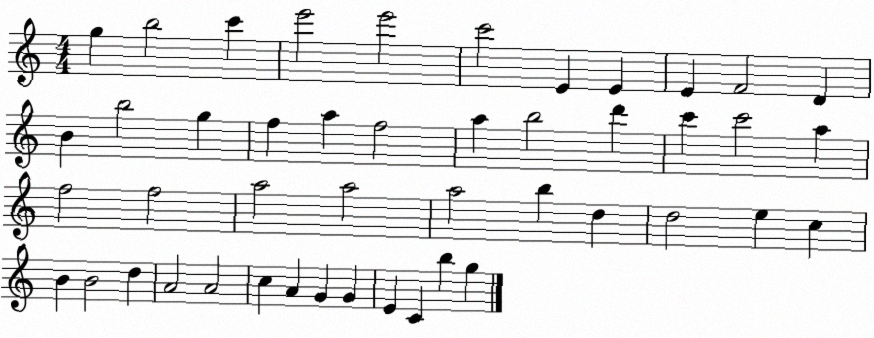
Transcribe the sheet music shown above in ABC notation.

X:1
T:
M:4/4
L:1/8
K:C
g2 b4 c'2 | e'4 e'4 | c'4 E2 E2 | E2 F4 D2 |
B2 b4 g2 | f2 a2 f4 | a2 b4 d'2 | c'2 c'4 a2 |
f4 f4 | a4 a4 | a4 b2 d2 | d4 e2 c2 |
B2 B4 d2 | A4 A4 | c2 A2 G2 G2 | E2 C2 b2 g2 |]